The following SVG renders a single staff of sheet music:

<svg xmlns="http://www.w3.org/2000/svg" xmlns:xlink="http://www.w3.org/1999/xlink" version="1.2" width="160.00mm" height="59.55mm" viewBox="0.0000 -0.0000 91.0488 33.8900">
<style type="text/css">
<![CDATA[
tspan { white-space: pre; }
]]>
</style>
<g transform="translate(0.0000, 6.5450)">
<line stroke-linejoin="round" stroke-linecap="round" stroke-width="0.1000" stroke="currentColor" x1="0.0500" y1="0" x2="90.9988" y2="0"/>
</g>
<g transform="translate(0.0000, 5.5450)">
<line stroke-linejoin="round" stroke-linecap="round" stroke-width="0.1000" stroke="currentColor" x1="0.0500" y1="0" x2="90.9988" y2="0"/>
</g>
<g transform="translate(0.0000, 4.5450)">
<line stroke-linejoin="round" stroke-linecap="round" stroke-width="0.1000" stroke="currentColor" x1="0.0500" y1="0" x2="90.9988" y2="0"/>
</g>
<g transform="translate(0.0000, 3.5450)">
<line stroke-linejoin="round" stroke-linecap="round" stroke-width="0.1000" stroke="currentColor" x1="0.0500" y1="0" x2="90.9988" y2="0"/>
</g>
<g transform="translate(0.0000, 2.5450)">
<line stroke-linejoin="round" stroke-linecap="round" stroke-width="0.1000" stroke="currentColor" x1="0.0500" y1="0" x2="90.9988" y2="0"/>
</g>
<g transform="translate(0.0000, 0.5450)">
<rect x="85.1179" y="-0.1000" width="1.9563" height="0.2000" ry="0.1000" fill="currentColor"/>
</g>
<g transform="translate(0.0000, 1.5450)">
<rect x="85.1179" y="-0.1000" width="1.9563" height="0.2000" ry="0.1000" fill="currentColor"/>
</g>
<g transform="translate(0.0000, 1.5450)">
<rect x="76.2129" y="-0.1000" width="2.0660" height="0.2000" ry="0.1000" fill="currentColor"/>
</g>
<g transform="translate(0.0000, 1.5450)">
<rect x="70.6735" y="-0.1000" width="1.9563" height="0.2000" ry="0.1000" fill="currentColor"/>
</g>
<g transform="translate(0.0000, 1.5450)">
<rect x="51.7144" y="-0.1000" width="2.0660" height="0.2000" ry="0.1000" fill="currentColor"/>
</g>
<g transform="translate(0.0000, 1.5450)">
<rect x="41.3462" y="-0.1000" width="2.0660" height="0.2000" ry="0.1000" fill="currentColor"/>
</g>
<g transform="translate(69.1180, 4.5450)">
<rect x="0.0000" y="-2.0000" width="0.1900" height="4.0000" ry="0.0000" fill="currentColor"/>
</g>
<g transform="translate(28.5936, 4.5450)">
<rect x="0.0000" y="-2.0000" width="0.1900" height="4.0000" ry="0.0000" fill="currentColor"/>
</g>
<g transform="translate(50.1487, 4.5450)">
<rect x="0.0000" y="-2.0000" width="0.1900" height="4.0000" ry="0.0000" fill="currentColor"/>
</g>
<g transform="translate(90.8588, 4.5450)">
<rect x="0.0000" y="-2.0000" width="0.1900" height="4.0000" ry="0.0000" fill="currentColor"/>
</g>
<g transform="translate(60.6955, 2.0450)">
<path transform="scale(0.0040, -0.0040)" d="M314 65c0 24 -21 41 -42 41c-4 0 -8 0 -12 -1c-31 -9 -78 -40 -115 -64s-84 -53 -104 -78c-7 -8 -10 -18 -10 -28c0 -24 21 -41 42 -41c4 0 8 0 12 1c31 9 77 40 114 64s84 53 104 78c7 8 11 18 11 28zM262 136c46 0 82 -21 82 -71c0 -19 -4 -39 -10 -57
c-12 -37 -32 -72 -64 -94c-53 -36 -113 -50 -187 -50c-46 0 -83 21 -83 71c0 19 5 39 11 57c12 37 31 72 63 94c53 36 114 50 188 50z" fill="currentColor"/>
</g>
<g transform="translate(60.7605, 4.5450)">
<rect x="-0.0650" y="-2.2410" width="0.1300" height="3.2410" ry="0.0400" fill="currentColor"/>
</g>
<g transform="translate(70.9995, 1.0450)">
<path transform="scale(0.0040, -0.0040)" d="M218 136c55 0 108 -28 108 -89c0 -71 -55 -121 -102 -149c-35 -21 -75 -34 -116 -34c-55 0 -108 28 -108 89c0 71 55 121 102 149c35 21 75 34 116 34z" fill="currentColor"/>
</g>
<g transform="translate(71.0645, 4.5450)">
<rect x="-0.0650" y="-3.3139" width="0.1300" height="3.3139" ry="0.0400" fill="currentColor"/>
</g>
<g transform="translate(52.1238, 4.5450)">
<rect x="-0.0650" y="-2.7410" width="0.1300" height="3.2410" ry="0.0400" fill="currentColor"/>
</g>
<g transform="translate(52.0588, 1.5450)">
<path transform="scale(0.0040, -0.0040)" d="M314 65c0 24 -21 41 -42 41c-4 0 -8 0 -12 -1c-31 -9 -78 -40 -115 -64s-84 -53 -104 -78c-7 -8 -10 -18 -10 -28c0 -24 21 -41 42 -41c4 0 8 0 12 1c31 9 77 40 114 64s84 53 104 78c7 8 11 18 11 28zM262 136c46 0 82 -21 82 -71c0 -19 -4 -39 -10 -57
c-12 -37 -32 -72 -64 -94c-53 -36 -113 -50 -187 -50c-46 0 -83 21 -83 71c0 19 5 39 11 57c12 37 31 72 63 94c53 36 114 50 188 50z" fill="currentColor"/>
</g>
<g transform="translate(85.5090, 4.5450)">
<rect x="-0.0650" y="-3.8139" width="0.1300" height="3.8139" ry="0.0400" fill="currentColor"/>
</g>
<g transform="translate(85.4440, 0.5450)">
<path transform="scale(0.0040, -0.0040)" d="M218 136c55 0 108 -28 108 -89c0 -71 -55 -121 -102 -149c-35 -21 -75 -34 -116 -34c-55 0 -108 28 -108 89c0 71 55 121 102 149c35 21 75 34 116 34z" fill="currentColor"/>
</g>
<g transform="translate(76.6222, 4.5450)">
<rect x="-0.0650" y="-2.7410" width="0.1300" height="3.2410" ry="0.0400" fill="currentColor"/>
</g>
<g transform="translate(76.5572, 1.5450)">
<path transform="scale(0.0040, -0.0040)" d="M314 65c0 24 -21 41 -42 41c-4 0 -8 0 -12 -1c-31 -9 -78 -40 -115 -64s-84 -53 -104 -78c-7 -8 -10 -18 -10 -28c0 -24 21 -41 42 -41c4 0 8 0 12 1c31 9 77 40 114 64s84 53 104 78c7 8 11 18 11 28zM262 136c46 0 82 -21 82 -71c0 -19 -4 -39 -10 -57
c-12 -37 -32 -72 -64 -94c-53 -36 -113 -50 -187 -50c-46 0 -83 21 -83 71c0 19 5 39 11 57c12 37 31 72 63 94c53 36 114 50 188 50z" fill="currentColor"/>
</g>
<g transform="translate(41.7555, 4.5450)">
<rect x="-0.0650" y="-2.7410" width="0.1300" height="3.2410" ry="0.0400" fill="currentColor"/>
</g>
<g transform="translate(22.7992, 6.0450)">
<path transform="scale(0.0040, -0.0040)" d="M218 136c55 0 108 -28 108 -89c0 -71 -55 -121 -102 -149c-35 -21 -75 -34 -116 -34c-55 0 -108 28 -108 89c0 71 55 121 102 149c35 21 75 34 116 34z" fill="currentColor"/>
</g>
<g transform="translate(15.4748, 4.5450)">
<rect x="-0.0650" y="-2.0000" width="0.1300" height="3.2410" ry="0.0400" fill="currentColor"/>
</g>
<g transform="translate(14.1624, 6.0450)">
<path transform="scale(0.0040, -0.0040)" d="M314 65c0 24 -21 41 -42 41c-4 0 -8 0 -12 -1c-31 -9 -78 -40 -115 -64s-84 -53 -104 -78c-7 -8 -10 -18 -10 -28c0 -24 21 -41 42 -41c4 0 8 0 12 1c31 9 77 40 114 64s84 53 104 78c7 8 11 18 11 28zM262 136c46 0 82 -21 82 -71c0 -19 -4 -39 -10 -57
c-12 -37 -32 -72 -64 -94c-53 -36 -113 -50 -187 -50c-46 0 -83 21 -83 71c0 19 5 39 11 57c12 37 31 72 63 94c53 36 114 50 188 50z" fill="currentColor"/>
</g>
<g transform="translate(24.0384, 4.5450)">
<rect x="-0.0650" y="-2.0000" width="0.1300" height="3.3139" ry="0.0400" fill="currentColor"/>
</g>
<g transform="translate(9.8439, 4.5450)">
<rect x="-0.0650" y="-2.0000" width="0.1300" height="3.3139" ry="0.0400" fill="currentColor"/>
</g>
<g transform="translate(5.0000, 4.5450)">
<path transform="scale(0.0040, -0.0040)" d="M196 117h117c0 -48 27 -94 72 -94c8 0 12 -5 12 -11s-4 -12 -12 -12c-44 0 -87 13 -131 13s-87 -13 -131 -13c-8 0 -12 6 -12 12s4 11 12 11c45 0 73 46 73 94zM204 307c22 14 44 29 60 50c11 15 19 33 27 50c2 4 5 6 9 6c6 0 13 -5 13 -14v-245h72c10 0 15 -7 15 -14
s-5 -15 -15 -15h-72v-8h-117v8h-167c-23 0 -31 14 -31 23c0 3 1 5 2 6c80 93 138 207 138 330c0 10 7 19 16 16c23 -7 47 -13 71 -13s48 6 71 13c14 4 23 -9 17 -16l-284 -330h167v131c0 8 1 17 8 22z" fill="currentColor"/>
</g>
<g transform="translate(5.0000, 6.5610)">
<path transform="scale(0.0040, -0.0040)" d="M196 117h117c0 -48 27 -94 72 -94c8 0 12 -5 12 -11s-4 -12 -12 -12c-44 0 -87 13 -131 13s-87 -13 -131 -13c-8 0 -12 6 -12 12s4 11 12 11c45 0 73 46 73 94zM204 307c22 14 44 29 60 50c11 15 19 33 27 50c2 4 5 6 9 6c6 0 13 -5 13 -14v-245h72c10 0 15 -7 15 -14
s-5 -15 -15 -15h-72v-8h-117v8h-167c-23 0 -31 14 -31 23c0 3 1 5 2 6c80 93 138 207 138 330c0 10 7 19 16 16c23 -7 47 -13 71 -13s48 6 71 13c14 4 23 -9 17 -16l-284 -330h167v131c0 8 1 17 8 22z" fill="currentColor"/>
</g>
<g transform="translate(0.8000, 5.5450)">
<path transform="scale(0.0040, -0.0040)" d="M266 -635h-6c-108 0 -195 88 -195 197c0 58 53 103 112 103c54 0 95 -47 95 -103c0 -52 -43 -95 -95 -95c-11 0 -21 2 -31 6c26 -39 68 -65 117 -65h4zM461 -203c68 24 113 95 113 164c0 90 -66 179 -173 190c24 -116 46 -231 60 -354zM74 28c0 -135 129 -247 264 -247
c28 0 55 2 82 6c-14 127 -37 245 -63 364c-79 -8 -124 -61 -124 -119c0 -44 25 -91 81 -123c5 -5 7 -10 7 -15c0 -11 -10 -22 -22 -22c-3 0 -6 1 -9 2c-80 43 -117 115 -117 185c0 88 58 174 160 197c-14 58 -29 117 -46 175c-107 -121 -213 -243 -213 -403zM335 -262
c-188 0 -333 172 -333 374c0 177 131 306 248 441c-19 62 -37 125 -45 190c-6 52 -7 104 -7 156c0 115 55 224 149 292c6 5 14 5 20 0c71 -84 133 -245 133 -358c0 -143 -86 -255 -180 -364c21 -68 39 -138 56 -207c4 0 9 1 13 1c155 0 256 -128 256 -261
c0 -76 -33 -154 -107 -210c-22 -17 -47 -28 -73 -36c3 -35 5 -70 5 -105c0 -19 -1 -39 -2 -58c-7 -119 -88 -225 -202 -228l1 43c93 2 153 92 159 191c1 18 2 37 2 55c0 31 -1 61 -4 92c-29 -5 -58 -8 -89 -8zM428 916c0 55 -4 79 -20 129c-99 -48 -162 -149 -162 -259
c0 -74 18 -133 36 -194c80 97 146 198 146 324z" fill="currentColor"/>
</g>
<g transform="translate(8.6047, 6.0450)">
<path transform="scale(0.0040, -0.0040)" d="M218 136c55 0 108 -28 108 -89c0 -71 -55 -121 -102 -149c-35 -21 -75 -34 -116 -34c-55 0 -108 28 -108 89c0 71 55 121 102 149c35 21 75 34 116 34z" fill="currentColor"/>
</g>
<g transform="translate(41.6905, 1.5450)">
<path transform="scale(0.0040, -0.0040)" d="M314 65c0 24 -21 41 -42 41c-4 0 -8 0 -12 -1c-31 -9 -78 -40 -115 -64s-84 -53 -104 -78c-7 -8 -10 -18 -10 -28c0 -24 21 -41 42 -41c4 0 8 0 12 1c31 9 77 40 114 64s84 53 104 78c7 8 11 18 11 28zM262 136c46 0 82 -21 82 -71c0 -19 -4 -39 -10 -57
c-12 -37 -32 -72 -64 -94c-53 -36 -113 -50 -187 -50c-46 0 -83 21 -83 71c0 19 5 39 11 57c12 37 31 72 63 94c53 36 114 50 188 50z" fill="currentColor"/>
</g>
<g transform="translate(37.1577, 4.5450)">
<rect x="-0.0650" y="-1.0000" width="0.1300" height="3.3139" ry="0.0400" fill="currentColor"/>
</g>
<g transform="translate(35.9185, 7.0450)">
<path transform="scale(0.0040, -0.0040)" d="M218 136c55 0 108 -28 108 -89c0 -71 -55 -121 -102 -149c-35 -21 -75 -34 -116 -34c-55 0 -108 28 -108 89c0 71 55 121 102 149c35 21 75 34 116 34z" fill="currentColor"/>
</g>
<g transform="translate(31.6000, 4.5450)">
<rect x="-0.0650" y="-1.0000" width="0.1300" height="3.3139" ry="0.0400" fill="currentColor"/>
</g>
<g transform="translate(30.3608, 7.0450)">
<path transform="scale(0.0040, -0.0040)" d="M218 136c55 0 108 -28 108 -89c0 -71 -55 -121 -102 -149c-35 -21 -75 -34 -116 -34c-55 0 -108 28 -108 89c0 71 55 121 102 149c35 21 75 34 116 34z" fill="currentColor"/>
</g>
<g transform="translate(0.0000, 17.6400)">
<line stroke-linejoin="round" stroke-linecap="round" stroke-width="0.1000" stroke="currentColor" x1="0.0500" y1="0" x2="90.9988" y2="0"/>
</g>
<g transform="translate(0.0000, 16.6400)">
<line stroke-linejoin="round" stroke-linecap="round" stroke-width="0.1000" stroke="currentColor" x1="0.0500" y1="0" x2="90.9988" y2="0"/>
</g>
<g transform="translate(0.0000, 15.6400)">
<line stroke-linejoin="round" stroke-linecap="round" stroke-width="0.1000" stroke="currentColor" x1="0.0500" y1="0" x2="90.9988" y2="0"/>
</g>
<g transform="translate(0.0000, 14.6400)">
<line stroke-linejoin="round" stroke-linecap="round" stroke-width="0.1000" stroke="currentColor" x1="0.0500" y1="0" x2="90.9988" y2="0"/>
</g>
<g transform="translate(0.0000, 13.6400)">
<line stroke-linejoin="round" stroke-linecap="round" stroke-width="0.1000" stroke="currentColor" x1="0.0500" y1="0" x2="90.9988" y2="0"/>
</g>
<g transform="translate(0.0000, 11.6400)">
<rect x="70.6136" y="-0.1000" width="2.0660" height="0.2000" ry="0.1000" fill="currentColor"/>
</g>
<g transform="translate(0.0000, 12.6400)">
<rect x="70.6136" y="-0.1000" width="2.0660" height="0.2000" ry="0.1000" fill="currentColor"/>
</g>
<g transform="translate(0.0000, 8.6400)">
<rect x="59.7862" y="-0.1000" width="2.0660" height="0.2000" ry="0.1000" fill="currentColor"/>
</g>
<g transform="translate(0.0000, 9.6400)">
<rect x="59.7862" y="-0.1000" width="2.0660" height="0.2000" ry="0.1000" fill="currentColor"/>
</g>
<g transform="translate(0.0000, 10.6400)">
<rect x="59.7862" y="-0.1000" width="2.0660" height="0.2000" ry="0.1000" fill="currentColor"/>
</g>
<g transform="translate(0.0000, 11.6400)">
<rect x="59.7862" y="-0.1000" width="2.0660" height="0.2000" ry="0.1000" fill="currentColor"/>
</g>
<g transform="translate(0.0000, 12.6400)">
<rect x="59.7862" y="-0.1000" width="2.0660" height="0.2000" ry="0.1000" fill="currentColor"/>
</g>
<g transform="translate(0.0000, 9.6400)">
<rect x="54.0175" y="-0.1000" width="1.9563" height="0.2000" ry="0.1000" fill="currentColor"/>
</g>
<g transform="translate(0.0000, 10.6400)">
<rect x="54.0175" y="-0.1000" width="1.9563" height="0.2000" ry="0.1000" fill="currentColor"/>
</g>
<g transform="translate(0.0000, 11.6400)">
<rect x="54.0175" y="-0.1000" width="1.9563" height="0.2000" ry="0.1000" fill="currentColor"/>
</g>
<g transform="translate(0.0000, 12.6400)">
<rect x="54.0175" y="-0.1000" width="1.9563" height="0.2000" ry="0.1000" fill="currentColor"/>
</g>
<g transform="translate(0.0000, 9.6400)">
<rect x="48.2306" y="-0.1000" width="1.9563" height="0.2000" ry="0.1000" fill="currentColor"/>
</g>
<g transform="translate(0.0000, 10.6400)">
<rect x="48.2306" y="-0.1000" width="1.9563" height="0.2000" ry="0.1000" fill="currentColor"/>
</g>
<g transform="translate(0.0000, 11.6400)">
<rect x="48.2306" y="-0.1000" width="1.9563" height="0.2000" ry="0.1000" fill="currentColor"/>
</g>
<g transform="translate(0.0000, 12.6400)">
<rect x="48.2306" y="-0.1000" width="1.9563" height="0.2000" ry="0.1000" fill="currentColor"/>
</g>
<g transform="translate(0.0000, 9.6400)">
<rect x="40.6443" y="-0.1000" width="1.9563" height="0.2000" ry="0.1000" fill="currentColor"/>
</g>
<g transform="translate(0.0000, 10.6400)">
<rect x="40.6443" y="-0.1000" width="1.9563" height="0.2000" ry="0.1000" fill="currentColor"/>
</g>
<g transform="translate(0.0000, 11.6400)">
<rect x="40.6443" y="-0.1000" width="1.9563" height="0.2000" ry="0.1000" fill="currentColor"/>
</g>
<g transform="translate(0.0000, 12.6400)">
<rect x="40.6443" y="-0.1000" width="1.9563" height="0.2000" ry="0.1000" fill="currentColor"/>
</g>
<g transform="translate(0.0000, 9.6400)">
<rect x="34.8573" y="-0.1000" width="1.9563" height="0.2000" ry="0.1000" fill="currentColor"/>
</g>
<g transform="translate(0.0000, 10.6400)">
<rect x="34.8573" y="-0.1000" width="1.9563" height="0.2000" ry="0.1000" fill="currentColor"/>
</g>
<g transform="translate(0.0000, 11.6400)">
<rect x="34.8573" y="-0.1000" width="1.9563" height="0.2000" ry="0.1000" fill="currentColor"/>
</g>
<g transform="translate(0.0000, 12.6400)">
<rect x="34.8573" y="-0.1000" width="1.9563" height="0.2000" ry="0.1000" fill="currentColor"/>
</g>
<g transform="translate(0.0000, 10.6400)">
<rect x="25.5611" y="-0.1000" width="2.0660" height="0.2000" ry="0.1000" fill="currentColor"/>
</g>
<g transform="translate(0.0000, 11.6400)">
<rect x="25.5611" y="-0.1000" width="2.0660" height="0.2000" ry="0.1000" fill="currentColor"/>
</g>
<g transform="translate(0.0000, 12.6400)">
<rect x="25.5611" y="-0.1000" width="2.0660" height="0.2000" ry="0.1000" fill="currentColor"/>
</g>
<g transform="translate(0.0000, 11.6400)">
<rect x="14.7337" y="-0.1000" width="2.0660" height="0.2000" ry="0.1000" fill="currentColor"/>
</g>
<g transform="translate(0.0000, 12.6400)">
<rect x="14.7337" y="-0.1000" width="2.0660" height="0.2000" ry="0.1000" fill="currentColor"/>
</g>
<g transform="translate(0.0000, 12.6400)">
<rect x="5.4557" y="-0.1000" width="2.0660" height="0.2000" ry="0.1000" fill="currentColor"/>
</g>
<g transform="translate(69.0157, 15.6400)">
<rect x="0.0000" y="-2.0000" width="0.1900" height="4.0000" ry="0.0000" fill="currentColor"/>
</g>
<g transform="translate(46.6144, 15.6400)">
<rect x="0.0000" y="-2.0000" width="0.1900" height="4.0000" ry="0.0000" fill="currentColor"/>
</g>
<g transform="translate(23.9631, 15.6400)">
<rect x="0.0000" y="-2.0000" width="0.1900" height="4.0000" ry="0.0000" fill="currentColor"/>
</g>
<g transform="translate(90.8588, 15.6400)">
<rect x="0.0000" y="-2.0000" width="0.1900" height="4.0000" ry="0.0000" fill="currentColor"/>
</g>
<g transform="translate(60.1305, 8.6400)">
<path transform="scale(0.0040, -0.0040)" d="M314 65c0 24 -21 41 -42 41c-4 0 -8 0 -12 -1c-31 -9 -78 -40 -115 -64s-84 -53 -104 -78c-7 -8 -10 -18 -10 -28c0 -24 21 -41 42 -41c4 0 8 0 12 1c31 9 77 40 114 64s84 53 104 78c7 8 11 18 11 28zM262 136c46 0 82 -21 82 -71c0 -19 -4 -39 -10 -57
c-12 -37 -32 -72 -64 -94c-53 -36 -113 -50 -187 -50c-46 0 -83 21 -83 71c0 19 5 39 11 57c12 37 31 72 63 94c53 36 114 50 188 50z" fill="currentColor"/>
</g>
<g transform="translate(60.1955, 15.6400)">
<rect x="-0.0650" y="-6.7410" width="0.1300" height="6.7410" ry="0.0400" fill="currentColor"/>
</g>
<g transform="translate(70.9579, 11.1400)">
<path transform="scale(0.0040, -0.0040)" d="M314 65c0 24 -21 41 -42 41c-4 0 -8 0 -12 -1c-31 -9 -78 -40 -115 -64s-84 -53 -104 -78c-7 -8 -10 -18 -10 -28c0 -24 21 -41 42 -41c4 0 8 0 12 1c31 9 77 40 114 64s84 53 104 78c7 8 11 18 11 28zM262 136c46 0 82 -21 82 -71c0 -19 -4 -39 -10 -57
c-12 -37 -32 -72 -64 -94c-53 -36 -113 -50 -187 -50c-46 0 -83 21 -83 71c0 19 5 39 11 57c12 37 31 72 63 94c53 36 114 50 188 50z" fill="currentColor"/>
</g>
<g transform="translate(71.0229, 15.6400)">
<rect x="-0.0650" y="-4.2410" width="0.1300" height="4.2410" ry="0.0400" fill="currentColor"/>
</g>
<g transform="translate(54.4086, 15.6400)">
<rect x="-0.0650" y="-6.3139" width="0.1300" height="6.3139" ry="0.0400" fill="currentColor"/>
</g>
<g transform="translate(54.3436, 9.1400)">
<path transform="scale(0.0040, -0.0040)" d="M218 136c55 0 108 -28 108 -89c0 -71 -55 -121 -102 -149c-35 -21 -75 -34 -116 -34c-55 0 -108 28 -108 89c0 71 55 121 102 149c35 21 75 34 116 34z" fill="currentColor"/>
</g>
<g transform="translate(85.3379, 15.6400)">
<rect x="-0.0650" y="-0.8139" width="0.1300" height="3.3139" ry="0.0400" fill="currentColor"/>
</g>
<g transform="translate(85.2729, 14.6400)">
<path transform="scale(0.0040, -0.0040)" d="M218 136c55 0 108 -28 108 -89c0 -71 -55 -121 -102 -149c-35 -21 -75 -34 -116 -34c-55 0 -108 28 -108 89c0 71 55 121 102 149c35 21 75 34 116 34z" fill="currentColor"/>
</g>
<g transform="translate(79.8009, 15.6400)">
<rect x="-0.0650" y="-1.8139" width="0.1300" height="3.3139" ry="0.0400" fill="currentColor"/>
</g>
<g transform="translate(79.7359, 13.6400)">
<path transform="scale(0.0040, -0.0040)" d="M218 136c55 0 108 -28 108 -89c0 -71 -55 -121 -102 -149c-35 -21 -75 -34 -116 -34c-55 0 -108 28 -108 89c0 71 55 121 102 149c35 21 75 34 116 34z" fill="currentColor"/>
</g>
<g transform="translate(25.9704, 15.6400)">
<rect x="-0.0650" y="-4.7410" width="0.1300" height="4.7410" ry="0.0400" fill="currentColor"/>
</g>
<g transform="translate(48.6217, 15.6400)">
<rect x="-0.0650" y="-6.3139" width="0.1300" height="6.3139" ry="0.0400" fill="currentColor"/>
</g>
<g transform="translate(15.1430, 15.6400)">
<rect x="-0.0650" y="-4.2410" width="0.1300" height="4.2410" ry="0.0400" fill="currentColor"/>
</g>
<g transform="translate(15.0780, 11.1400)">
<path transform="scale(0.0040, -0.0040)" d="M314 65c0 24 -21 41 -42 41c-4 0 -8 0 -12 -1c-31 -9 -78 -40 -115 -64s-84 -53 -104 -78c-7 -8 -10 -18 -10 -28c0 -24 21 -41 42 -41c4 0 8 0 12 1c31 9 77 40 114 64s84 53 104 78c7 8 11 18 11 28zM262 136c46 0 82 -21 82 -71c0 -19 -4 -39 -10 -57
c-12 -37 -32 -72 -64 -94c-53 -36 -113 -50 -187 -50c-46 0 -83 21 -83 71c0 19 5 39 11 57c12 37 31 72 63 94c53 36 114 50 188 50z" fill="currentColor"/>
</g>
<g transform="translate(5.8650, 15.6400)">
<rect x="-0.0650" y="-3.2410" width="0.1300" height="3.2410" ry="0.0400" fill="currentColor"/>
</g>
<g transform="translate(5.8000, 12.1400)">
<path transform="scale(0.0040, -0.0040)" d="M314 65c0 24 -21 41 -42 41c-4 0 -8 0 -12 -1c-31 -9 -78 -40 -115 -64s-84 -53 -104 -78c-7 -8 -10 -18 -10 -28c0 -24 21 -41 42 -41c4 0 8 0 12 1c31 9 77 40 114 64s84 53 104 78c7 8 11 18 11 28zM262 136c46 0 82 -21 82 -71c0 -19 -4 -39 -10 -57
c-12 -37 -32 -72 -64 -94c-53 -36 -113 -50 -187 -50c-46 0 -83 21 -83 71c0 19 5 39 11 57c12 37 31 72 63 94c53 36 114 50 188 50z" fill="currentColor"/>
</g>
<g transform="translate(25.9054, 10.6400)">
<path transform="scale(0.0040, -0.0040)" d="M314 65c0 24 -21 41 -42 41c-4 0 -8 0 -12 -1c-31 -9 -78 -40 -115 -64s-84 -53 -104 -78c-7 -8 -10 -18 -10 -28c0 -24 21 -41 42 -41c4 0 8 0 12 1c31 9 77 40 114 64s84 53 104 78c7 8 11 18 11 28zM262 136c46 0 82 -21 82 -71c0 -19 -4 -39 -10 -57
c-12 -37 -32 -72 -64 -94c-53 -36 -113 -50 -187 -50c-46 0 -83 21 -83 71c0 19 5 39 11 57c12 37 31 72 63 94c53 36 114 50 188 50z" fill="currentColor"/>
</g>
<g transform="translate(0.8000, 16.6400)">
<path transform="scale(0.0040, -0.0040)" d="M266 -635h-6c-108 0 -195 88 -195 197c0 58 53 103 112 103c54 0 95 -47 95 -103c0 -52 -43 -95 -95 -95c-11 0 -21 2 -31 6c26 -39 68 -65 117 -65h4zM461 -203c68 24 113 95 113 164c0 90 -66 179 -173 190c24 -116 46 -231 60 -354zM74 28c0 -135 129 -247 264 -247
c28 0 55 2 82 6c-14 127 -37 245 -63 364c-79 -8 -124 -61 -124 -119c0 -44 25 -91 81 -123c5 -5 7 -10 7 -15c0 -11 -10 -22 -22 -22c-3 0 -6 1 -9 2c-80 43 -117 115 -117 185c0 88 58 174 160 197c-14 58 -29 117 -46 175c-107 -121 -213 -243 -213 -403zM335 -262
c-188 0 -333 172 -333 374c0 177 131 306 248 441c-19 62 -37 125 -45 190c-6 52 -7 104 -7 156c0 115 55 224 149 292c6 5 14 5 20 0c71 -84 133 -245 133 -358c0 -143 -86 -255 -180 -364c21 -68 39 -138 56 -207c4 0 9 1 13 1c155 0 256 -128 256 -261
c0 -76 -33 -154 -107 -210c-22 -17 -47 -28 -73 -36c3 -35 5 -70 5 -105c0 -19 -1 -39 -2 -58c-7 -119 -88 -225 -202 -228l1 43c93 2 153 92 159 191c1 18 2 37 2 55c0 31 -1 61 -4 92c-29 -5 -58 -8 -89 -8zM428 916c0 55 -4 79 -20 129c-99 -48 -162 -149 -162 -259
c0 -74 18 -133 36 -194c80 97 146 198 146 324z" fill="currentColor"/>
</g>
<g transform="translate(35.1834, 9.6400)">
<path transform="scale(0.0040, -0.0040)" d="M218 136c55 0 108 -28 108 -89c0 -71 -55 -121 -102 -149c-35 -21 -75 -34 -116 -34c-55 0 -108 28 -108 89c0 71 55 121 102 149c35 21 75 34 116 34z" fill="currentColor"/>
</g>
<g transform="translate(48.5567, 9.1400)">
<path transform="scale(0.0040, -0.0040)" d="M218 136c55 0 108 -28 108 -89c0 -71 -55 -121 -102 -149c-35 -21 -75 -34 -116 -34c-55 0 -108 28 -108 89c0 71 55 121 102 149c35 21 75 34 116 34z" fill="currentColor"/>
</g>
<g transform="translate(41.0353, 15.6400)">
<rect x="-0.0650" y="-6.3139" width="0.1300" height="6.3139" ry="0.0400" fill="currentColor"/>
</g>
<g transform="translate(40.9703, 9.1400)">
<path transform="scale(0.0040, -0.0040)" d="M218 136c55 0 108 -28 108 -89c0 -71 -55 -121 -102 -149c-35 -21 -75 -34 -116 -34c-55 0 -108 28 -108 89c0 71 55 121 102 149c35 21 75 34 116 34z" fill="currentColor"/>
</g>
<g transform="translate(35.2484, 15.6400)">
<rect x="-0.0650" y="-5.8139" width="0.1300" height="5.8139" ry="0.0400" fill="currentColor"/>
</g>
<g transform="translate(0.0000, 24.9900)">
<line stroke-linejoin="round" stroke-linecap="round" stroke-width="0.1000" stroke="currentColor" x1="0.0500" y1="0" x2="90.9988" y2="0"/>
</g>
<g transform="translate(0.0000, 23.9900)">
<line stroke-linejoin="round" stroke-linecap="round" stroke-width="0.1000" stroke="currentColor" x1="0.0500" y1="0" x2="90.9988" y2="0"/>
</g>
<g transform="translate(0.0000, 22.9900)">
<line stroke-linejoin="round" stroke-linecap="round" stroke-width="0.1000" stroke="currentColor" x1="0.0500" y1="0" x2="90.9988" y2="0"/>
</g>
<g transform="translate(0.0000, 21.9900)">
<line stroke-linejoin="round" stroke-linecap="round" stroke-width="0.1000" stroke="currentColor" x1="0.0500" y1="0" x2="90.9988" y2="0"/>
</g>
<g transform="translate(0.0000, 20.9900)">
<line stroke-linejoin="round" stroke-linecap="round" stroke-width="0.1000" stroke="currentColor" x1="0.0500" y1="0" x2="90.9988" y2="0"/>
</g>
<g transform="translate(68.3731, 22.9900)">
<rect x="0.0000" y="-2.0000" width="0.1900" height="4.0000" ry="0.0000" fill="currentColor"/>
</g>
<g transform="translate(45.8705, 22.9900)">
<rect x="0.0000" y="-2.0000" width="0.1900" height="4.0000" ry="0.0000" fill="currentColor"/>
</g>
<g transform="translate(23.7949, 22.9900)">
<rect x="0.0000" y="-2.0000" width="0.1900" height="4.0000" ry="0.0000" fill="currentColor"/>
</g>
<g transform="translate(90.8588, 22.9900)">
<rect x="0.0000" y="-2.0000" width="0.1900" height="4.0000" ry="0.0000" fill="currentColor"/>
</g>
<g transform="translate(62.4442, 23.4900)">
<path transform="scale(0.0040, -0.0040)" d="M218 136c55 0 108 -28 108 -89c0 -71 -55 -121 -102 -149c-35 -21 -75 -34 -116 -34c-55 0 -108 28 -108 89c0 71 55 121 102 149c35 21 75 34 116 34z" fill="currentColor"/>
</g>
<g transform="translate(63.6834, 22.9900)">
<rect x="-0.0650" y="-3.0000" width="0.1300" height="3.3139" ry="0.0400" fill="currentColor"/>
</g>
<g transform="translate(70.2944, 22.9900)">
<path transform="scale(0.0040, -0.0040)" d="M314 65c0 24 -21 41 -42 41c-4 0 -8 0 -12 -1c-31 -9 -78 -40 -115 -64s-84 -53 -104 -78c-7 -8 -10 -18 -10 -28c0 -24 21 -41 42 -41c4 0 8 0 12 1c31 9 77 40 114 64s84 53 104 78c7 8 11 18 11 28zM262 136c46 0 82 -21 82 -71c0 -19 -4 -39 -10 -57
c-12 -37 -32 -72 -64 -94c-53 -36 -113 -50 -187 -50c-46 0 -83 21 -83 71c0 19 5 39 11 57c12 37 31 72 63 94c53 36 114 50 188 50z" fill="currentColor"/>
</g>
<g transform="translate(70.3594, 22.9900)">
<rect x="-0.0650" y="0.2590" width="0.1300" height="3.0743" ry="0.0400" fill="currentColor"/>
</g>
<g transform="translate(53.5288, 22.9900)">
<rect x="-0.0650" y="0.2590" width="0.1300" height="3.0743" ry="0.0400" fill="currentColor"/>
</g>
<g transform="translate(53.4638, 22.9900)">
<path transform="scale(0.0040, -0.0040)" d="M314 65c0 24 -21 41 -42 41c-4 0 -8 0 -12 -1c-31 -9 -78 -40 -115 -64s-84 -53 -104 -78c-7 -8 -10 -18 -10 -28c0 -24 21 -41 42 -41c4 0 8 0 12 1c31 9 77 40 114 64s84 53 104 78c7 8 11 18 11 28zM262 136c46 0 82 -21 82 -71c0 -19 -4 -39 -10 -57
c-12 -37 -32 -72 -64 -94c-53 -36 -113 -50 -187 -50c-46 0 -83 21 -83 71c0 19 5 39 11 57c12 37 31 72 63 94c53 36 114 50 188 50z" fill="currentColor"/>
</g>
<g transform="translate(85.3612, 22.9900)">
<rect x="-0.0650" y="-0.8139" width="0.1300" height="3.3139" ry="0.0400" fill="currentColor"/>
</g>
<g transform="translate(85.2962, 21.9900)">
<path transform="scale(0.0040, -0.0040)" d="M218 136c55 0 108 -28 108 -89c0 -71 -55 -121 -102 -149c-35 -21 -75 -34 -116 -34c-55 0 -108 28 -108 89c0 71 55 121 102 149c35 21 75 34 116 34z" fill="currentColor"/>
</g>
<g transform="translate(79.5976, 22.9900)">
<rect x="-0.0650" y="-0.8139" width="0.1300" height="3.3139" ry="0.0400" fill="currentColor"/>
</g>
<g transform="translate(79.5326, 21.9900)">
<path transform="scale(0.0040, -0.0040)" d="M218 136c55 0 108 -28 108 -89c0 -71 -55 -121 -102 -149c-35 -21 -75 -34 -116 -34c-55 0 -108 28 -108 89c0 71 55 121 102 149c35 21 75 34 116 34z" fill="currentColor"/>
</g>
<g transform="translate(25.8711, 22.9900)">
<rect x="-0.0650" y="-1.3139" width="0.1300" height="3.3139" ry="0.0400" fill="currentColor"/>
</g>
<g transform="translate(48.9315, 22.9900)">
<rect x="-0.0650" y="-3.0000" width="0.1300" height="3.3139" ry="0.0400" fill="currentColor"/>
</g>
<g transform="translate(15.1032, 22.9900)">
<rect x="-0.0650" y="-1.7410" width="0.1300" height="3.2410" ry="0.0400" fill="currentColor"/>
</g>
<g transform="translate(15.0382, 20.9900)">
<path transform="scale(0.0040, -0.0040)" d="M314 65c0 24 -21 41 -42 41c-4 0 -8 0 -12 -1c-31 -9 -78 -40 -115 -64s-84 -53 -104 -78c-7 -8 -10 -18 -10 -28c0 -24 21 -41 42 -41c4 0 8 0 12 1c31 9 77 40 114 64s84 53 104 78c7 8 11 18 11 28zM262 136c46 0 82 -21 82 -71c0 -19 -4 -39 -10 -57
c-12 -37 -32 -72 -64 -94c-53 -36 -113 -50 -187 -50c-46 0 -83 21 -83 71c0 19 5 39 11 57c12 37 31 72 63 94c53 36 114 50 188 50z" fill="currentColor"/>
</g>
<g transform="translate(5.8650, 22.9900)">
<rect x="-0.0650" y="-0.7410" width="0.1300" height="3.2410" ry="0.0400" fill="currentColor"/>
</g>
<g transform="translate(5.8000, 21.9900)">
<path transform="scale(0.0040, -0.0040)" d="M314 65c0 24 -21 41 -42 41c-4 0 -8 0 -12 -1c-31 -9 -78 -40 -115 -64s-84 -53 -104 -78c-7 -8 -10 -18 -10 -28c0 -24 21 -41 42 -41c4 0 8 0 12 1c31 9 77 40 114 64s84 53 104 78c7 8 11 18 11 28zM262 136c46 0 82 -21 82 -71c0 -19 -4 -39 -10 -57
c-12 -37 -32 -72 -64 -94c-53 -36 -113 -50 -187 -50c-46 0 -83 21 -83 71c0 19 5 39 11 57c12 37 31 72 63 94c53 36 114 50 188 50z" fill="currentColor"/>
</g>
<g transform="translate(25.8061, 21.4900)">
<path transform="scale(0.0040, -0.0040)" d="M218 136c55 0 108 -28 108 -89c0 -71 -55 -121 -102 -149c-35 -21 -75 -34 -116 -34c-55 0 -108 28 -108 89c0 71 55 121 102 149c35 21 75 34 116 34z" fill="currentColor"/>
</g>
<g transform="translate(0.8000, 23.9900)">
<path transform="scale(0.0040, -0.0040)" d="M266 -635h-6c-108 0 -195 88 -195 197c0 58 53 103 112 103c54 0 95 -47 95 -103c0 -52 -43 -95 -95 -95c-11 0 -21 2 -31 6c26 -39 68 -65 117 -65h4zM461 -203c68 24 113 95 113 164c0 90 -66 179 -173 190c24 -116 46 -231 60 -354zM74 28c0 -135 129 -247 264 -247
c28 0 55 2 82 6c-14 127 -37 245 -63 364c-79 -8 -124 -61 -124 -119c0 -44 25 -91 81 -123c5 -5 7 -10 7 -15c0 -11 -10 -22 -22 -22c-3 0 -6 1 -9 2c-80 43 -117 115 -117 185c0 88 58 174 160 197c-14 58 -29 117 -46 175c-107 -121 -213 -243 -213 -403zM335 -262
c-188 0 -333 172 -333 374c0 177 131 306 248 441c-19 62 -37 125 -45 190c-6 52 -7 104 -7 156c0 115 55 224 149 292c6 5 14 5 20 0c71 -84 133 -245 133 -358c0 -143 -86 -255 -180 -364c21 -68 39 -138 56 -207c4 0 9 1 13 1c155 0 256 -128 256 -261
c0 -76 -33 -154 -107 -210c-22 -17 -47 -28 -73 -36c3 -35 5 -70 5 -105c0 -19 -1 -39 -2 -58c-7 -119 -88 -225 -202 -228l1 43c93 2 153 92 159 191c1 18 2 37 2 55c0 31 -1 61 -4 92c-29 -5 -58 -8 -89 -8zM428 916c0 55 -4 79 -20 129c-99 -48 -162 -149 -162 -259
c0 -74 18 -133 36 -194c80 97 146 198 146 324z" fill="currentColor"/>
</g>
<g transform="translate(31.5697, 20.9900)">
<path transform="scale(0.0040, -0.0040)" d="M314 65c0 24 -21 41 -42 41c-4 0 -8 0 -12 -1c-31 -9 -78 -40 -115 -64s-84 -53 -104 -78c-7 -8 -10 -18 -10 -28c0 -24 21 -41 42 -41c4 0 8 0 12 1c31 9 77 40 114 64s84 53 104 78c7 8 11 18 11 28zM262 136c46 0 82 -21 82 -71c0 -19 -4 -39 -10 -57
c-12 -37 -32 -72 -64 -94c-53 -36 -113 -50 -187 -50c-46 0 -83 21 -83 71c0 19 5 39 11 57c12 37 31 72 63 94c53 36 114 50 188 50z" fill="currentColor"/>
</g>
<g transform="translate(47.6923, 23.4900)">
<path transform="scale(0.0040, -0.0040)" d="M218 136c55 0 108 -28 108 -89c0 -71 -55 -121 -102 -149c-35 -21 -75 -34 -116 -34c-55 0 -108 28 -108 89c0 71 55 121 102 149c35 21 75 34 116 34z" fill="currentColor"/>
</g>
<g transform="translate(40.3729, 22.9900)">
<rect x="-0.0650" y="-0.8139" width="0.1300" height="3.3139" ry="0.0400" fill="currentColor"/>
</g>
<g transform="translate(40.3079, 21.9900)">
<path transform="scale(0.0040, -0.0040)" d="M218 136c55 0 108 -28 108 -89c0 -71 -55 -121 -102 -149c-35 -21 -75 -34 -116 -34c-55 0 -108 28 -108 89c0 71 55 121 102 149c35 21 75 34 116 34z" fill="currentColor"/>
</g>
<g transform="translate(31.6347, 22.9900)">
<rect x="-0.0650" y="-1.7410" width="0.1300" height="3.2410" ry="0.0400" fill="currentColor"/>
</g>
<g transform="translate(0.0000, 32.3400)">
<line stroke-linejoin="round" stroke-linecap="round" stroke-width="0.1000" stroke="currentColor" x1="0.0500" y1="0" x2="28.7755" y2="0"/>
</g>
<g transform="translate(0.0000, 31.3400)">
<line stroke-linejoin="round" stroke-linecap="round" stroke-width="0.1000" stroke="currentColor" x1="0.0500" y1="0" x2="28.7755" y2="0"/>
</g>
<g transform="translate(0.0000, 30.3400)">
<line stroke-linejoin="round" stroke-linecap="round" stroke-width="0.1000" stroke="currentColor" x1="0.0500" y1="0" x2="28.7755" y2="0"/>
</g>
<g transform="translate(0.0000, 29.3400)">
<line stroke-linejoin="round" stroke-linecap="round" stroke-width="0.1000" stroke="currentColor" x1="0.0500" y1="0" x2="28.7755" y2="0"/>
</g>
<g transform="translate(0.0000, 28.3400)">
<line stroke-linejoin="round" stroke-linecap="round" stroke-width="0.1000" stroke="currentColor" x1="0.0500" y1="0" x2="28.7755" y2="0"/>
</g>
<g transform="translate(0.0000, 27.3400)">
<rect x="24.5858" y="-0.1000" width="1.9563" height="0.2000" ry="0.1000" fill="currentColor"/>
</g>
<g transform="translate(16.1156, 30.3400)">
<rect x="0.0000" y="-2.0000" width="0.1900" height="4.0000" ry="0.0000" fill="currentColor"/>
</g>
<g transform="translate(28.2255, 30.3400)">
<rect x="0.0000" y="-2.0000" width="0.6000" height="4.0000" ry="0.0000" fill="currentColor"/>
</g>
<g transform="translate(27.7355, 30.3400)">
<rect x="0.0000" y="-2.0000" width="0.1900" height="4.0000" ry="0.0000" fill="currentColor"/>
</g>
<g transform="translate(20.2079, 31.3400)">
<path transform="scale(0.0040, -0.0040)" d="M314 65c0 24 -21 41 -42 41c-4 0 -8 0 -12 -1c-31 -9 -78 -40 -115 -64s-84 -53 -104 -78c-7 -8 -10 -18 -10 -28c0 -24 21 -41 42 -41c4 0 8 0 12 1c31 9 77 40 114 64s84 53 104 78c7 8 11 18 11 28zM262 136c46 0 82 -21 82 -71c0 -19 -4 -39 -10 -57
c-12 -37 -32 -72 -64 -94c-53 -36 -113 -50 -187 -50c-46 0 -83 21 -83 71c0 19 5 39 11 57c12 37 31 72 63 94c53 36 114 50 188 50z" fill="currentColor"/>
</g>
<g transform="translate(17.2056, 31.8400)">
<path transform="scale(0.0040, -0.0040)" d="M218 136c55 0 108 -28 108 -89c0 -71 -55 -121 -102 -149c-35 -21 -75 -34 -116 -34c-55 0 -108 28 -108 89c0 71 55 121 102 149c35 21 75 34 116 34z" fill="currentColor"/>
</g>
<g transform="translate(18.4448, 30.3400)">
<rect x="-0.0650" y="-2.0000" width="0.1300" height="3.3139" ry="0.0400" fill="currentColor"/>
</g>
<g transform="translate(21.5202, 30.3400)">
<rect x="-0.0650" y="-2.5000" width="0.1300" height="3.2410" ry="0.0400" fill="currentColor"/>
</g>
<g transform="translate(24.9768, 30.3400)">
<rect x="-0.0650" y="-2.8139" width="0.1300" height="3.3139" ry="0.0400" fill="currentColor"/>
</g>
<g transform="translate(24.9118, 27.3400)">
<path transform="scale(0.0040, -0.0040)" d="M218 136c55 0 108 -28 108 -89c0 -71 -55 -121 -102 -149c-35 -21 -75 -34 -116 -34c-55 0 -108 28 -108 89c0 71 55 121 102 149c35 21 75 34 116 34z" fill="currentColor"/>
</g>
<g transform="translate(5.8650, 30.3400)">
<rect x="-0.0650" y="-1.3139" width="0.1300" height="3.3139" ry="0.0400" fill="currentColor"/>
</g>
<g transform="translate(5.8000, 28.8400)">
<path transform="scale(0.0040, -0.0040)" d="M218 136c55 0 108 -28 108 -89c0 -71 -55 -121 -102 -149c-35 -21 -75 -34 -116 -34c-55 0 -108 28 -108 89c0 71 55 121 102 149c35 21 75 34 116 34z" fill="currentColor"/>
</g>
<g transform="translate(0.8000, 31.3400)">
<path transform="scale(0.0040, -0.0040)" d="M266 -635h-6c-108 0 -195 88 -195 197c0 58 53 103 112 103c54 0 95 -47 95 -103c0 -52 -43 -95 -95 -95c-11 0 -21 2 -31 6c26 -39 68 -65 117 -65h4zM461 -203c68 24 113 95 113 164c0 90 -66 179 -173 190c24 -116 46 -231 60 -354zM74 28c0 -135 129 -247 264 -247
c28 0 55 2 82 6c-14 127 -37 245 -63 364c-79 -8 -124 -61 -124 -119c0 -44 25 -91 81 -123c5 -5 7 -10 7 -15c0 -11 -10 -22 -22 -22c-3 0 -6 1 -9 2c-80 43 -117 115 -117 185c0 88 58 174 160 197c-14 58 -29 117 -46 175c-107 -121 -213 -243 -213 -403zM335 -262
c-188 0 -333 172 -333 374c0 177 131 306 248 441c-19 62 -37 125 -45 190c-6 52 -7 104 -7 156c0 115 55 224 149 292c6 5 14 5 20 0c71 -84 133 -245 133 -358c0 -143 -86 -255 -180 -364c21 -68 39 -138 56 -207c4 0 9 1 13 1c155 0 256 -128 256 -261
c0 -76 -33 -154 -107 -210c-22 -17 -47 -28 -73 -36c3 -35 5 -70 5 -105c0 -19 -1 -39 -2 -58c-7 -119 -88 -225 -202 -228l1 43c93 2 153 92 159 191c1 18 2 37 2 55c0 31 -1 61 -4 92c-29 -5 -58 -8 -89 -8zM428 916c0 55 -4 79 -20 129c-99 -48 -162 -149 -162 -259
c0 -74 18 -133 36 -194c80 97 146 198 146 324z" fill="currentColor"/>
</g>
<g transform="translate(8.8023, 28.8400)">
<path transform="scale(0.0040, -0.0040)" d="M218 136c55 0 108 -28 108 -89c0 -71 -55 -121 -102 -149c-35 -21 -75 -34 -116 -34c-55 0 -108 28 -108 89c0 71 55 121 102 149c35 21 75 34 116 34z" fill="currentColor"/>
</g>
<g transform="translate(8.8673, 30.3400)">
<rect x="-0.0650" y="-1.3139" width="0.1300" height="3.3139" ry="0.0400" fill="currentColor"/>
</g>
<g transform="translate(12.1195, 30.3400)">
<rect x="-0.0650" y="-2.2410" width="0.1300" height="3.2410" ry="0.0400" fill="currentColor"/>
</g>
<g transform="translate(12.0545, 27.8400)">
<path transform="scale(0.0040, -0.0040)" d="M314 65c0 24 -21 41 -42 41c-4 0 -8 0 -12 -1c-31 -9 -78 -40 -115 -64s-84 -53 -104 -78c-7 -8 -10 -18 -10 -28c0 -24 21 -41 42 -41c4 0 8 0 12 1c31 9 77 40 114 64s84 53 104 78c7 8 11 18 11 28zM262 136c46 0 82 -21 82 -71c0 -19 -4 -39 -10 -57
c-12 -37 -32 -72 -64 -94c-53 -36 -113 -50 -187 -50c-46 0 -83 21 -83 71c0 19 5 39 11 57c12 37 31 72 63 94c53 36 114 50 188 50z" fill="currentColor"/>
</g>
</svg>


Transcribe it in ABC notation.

X:1
T:
M:4/4
L:1/8
K:C
F2 F4 F2 | D2 D2 a4 | a4 g4 | b2 a4 c'2 |
b4 d'4 | e'4 g'2 a'2 | a'2 a'2 b'4 | d'4 f2 d2 |
d4 f4 | e2 f4 d2 | A2 B4 A2 | B4 d2 d2 |
e2 e2 g4 | F2 G4 a2 |]